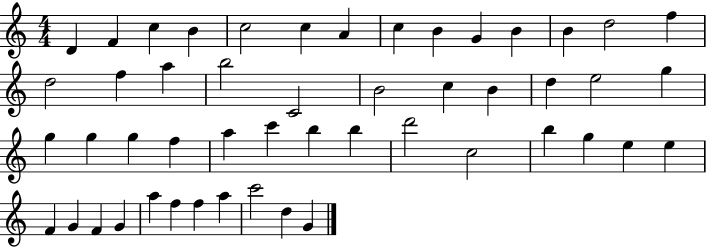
D4/q F4/q C5/q B4/q C5/h C5/q A4/q C5/q B4/q G4/q B4/q B4/q D5/h F5/q D5/h F5/q A5/q B5/h C4/h B4/h C5/q B4/q D5/q E5/h G5/q G5/q G5/q G5/q F5/q A5/q C6/q B5/q B5/q D6/h C5/h B5/q G5/q E5/q E5/q F4/q G4/q F4/q G4/q A5/q F5/q F5/q A5/q C6/h D5/q G4/q